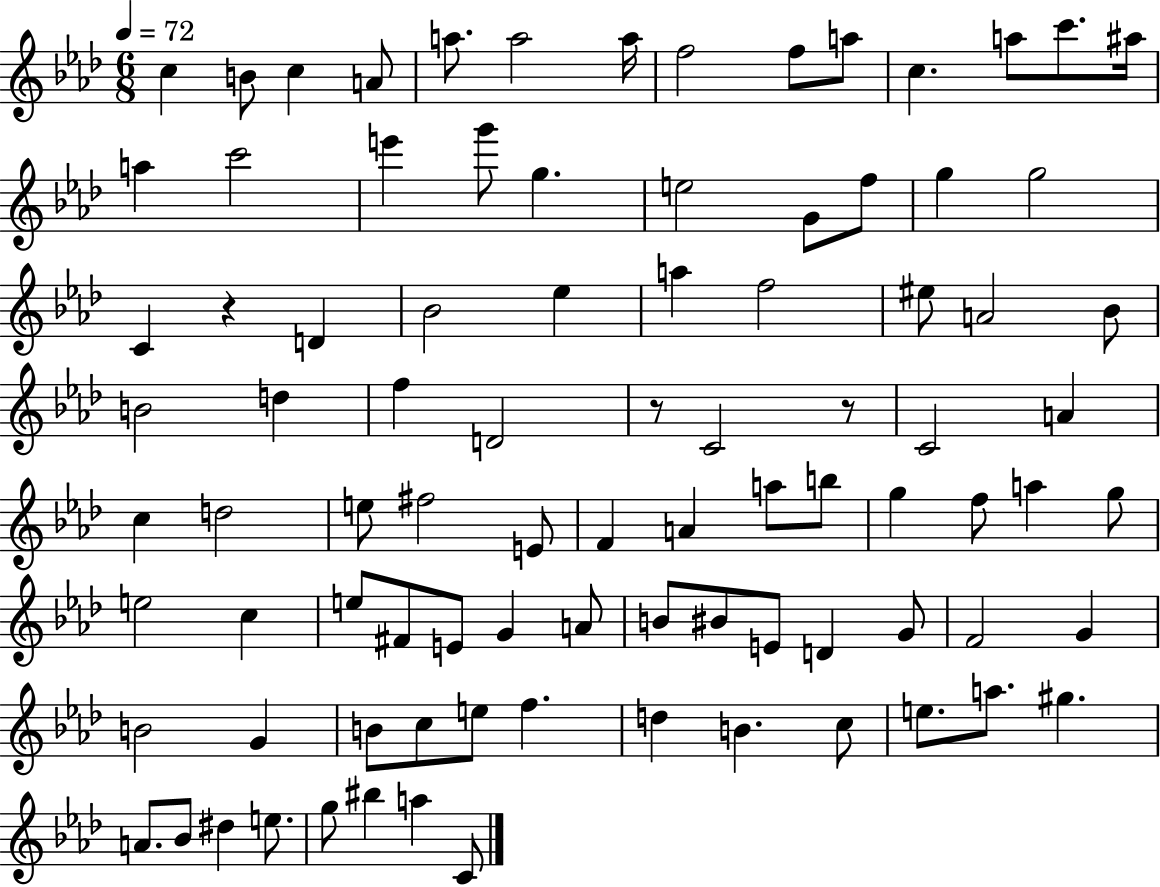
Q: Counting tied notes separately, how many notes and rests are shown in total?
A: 90